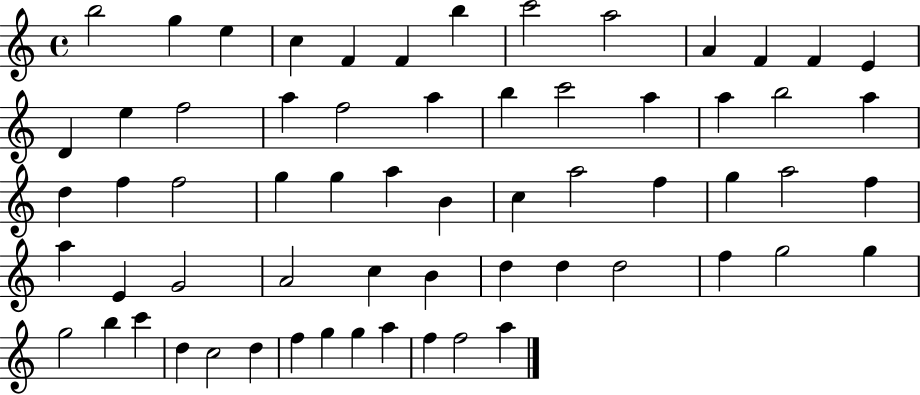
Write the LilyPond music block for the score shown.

{
  \clef treble
  \time 4/4
  \defaultTimeSignature
  \key c \major
  b''2 g''4 e''4 | c''4 f'4 f'4 b''4 | c'''2 a''2 | a'4 f'4 f'4 e'4 | \break d'4 e''4 f''2 | a''4 f''2 a''4 | b''4 c'''2 a''4 | a''4 b''2 a''4 | \break d''4 f''4 f''2 | g''4 g''4 a''4 b'4 | c''4 a''2 f''4 | g''4 a''2 f''4 | \break a''4 e'4 g'2 | a'2 c''4 b'4 | d''4 d''4 d''2 | f''4 g''2 g''4 | \break g''2 b''4 c'''4 | d''4 c''2 d''4 | f''4 g''4 g''4 a''4 | f''4 f''2 a''4 | \break \bar "|."
}